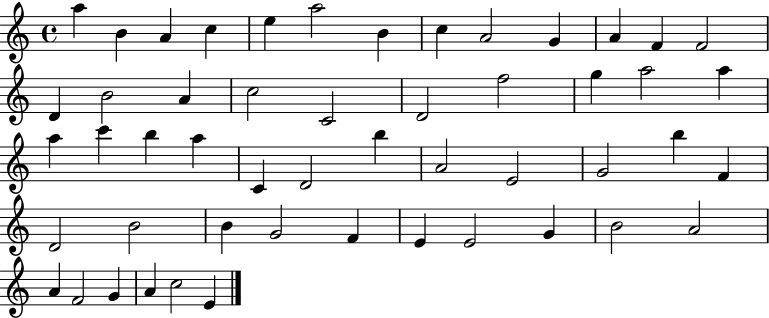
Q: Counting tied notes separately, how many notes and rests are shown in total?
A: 51